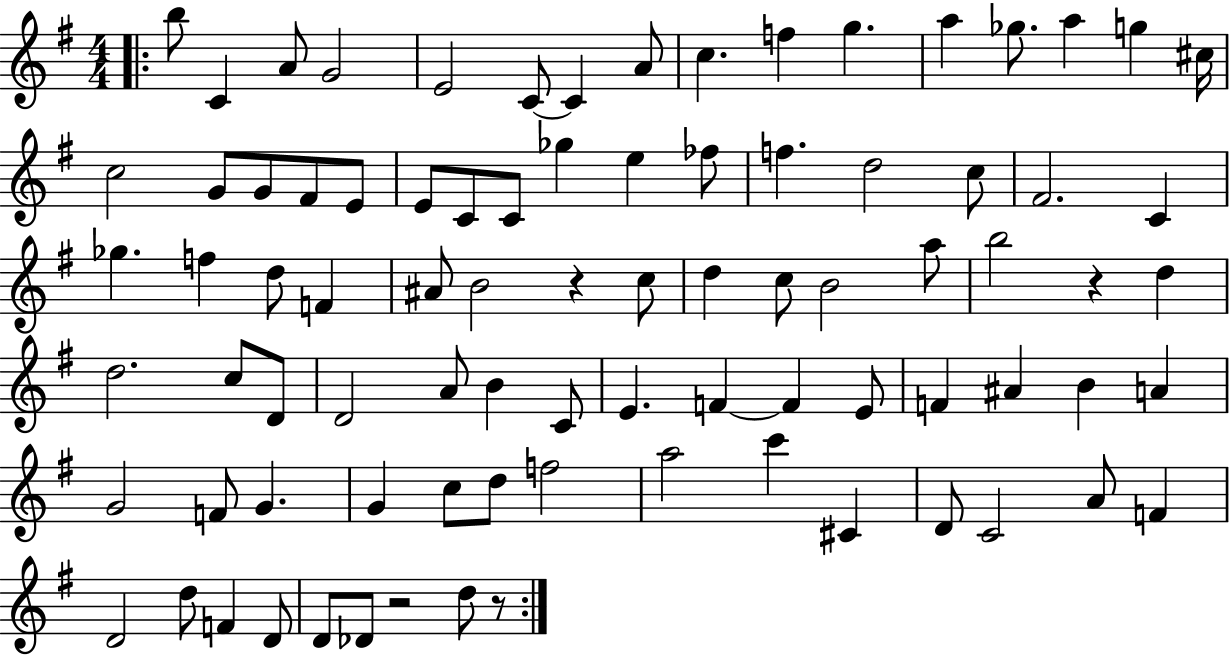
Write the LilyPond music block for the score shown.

{
  \clef treble
  \numericTimeSignature
  \time 4/4
  \key g \major
  \repeat volta 2 { \bar ".|:" b''8 c'4 a'8 g'2 | e'2 c'8~ c'4 a'8 | c''4. f''4 g''4. | a''4 ges''8. a''4 g''4 cis''16 | \break c''2 g'8 g'8 fis'8 e'8 | e'8 c'8 c'8 ges''4 e''4 fes''8 | f''4. d''2 c''8 | fis'2. c'4 | \break ges''4. f''4 d''8 f'4 | ais'8 b'2 r4 c''8 | d''4 c''8 b'2 a''8 | b''2 r4 d''4 | \break d''2. c''8 d'8 | d'2 a'8 b'4 c'8 | e'4. f'4~ f'4 e'8 | f'4 ais'4 b'4 a'4 | \break g'2 f'8 g'4. | g'4 c''8 d''8 f''2 | a''2 c'''4 cis'4 | d'8 c'2 a'8 f'4 | \break d'2 d''8 f'4 d'8 | d'8 des'8 r2 d''8 r8 | }
}